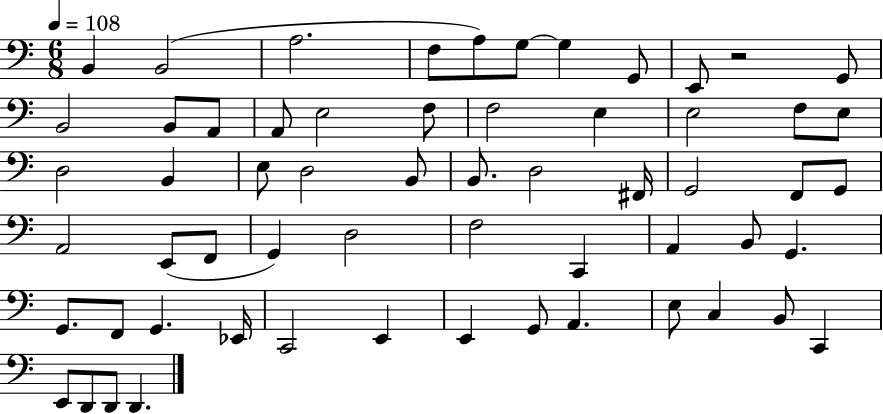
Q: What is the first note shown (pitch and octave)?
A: B2